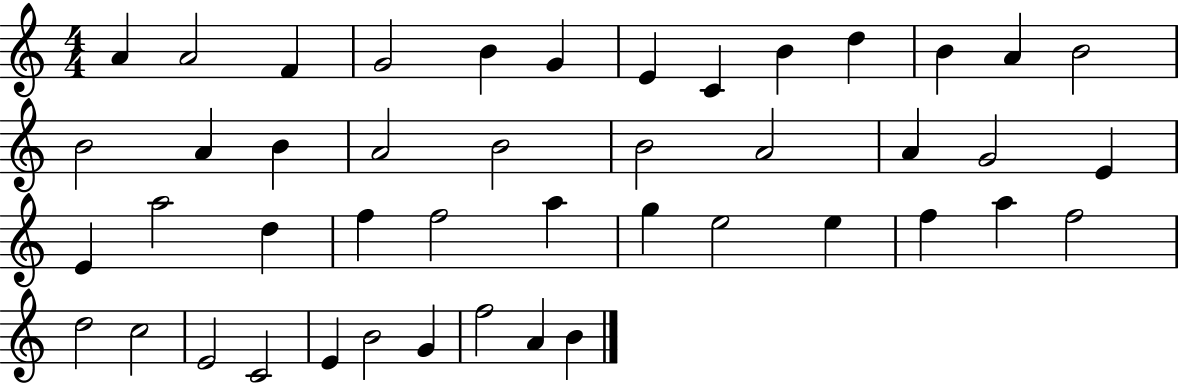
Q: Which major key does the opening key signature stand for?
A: C major